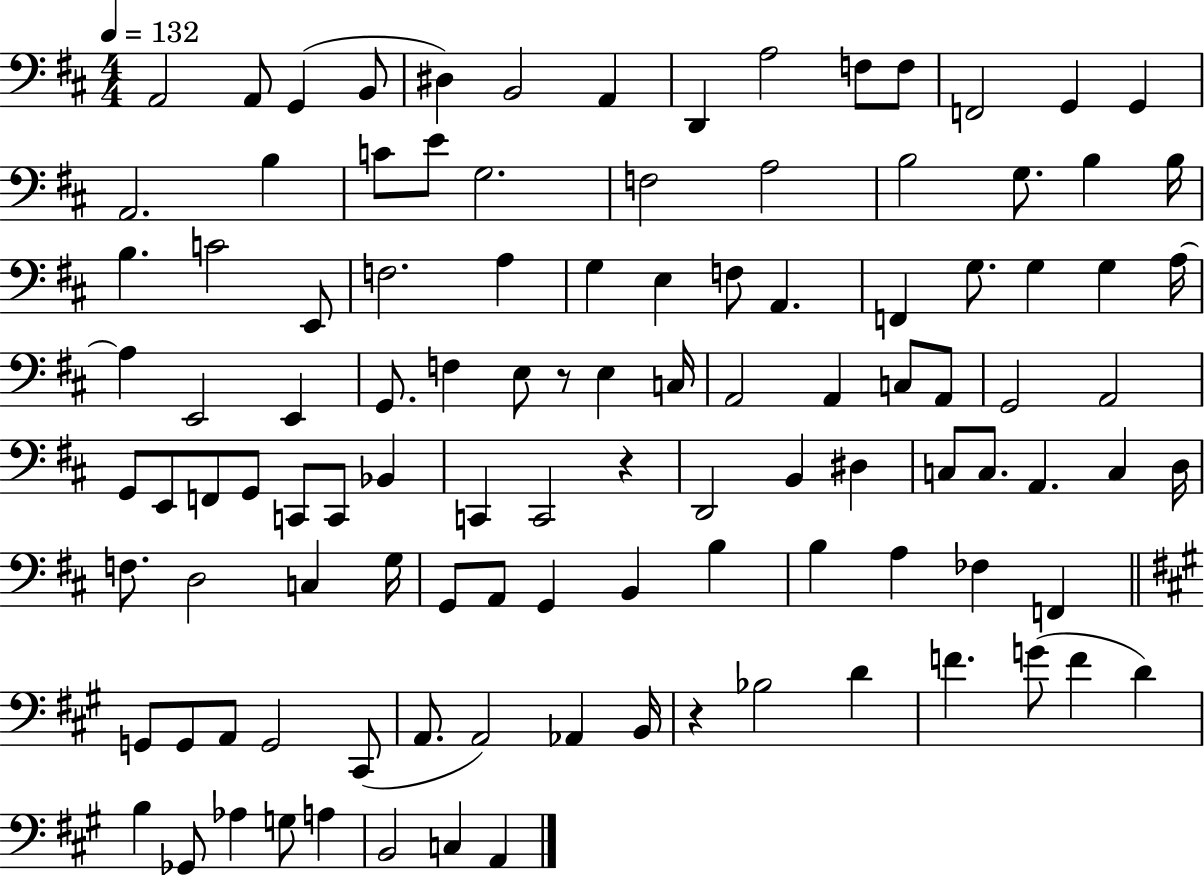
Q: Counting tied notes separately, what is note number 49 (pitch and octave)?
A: A2